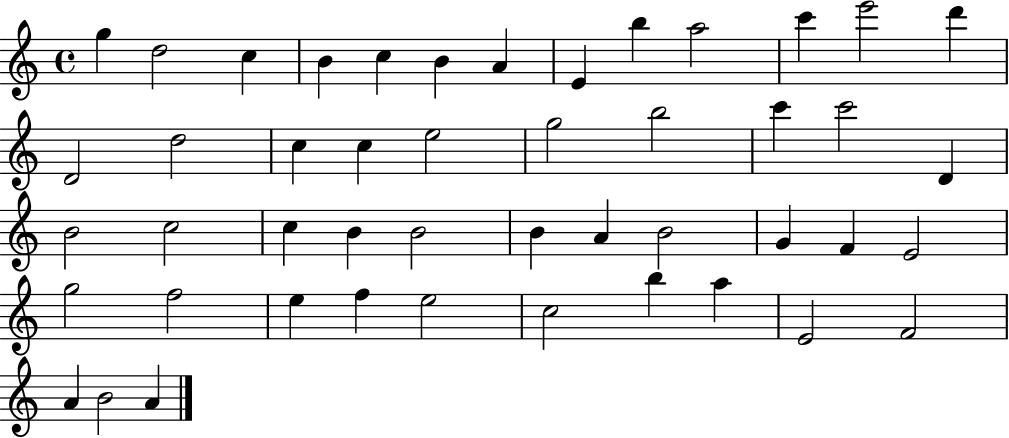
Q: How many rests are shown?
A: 0